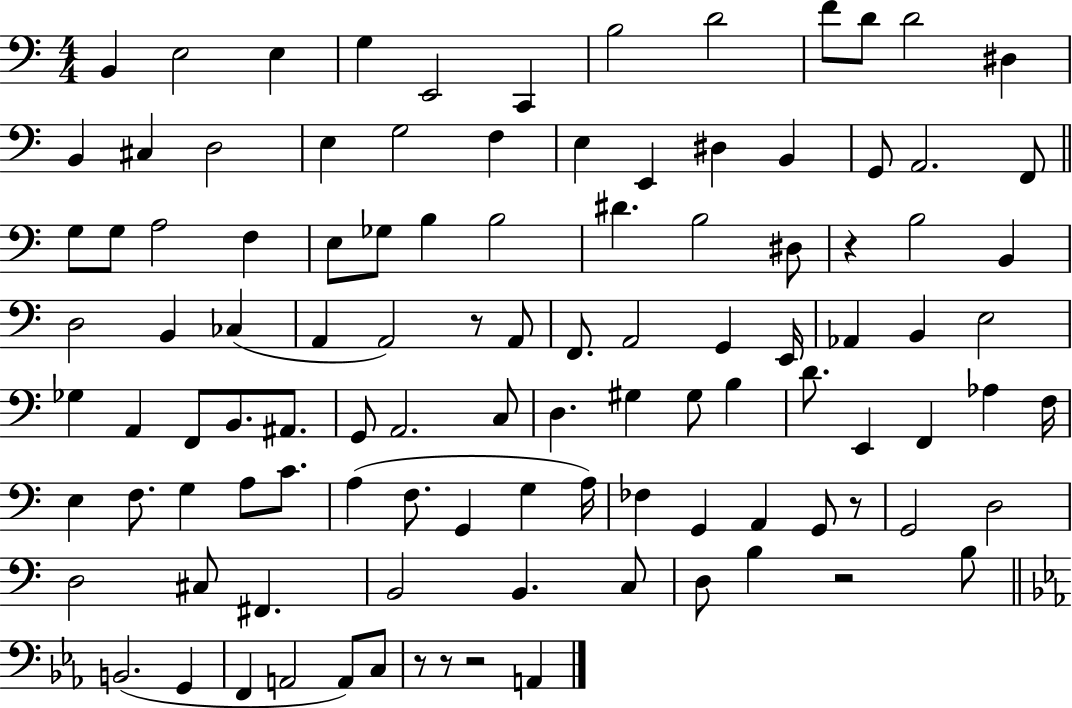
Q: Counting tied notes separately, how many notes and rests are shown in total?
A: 107